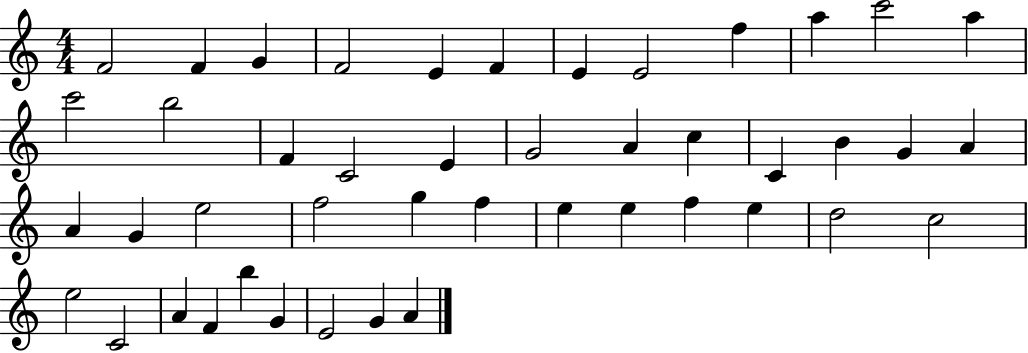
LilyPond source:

{
  \clef treble
  \numericTimeSignature
  \time 4/4
  \key c \major
  f'2 f'4 g'4 | f'2 e'4 f'4 | e'4 e'2 f''4 | a''4 c'''2 a''4 | \break c'''2 b''2 | f'4 c'2 e'4 | g'2 a'4 c''4 | c'4 b'4 g'4 a'4 | \break a'4 g'4 e''2 | f''2 g''4 f''4 | e''4 e''4 f''4 e''4 | d''2 c''2 | \break e''2 c'2 | a'4 f'4 b''4 g'4 | e'2 g'4 a'4 | \bar "|."
}